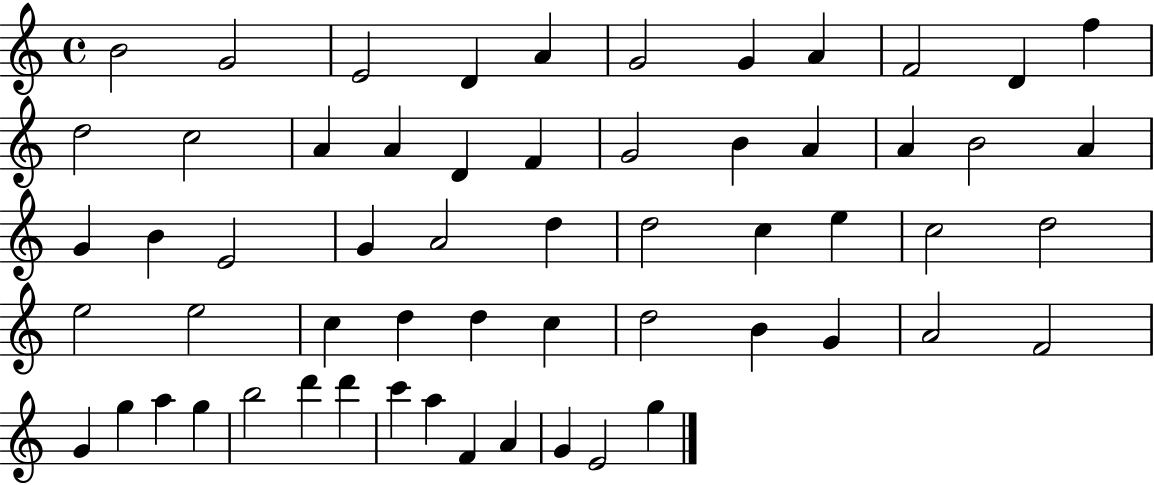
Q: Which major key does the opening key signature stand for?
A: C major